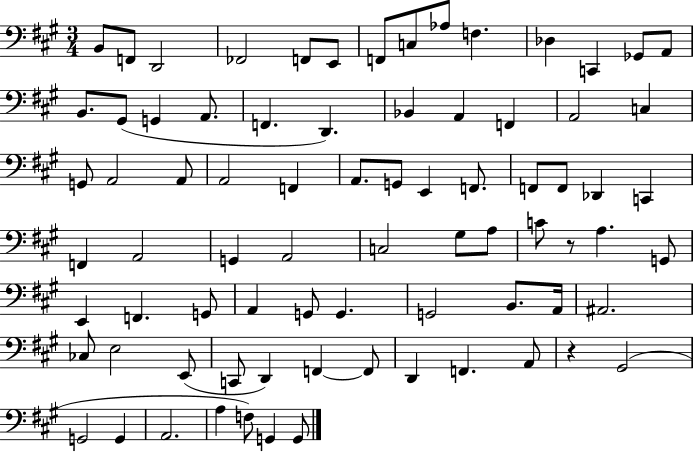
B2/e F2/e D2/h Fb2/h F2/e E2/e F2/e C3/e Ab3/e F3/q. Db3/q C2/q Gb2/e A2/e B2/e. G#2/e G2/q A2/e. F2/q. D2/q. Bb2/q A2/q F2/q A2/h C3/q G2/e A2/h A2/e A2/h F2/q A2/e. G2/e E2/q F2/e. F2/e F2/e Db2/q C2/q F2/q A2/h G2/q A2/h C3/h G#3/e A3/e C4/e R/e A3/q. G2/e E2/q F2/q. G2/e A2/q G2/e G2/q. G2/h B2/e. A2/s A#2/h. Cb3/e E3/h E2/e C2/e D2/q F2/q F2/e D2/q F2/q. A2/e R/q G#2/h G2/h G2/q A2/h. A3/q F3/e G2/q G2/e